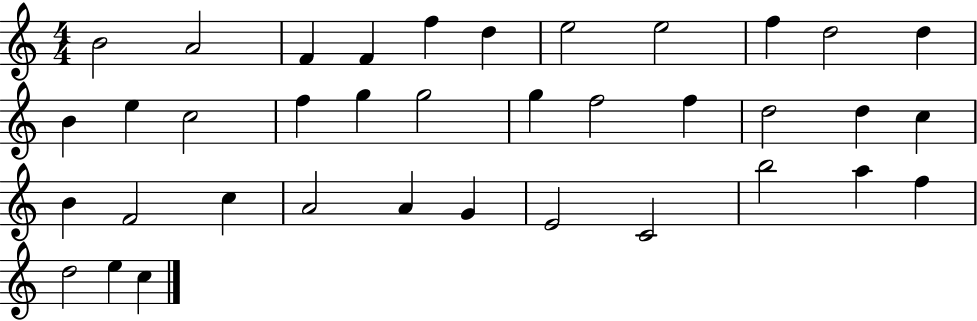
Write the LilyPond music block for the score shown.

{
  \clef treble
  \numericTimeSignature
  \time 4/4
  \key c \major
  b'2 a'2 | f'4 f'4 f''4 d''4 | e''2 e''2 | f''4 d''2 d''4 | \break b'4 e''4 c''2 | f''4 g''4 g''2 | g''4 f''2 f''4 | d''2 d''4 c''4 | \break b'4 f'2 c''4 | a'2 a'4 g'4 | e'2 c'2 | b''2 a''4 f''4 | \break d''2 e''4 c''4 | \bar "|."
}